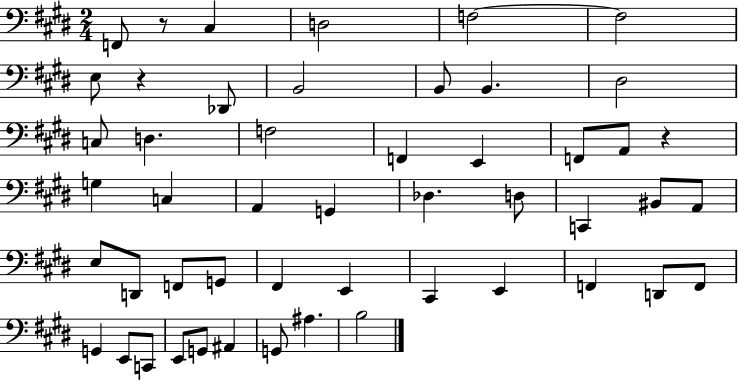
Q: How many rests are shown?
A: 3